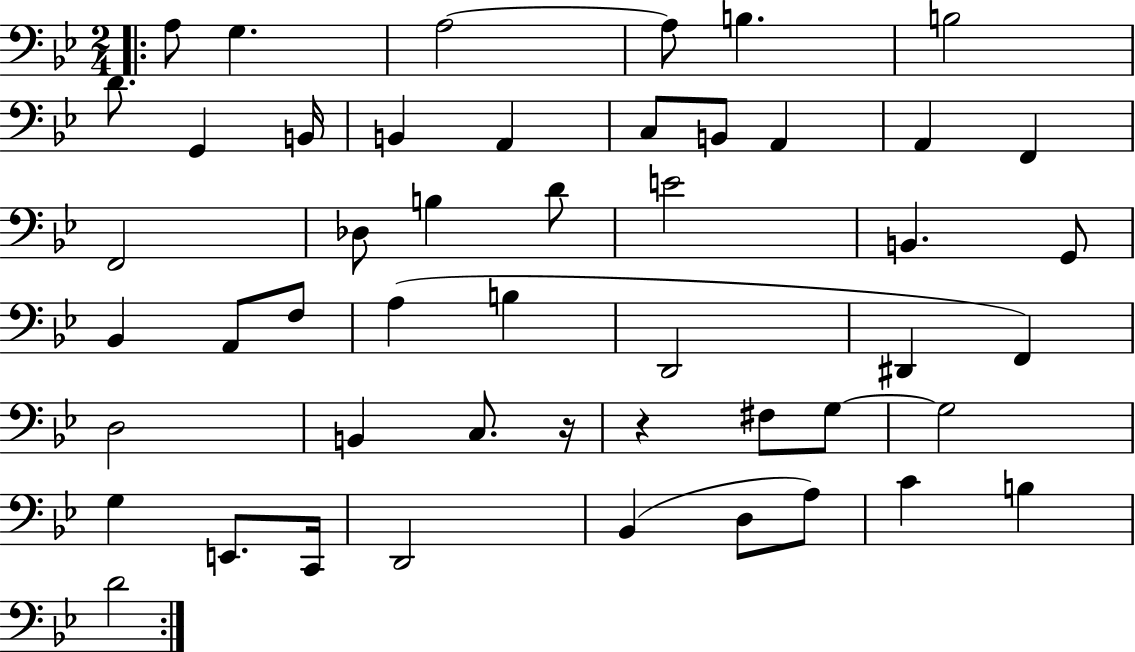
A3/e G3/q. A3/h A3/e B3/q. B3/h D4/e. G2/q B2/s B2/q A2/q C3/e B2/e A2/q A2/q F2/q F2/h Db3/e B3/q D4/e E4/h B2/q. G2/e Bb2/q A2/e F3/e A3/q B3/q D2/h D#2/q F2/q D3/h B2/q C3/e. R/s R/q F#3/e G3/e G3/h G3/q E2/e. C2/s D2/h Bb2/q D3/e A3/e C4/q B3/q D4/h